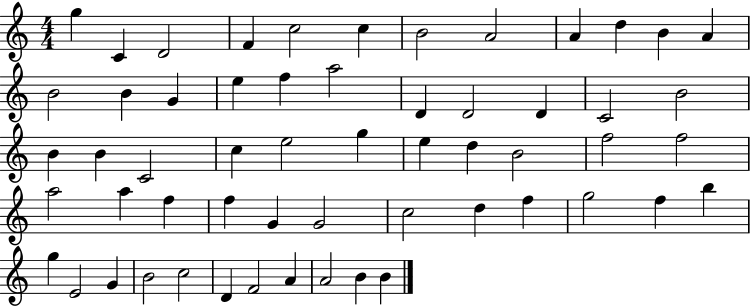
X:1
T:
M:4/4
L:1/8
K:C
g2 C2 D4 | F2 c4 c2 | B4 A4 | A2 d2 B2 A2 |
B4 B2 G2 | e2 f2 a4 | D2 D4 D2 | C4 B4 |
B2 B2 C4 | c2 e4 g2 | e2 d2 B4 | f4 f4 |
a4 a2 f2 | f2 G2 G4 | c4 d2 f2 | g4 f2 b2 |
g2 E4 G2 | B4 c4 | D2 F4 A2 | A4 B2 B2 |]